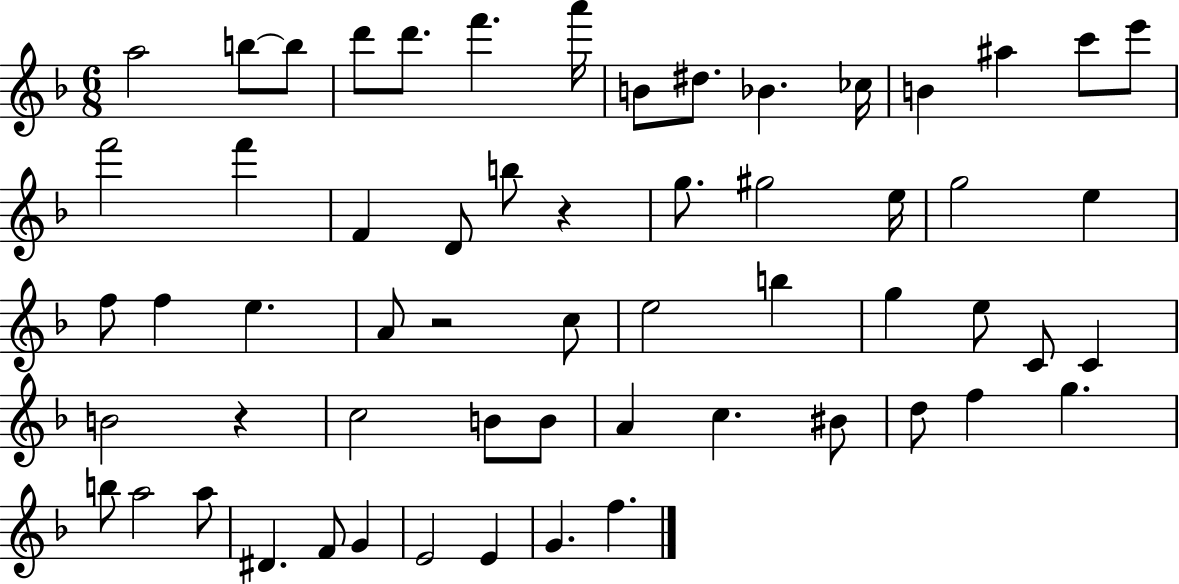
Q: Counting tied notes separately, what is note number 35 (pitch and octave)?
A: C4